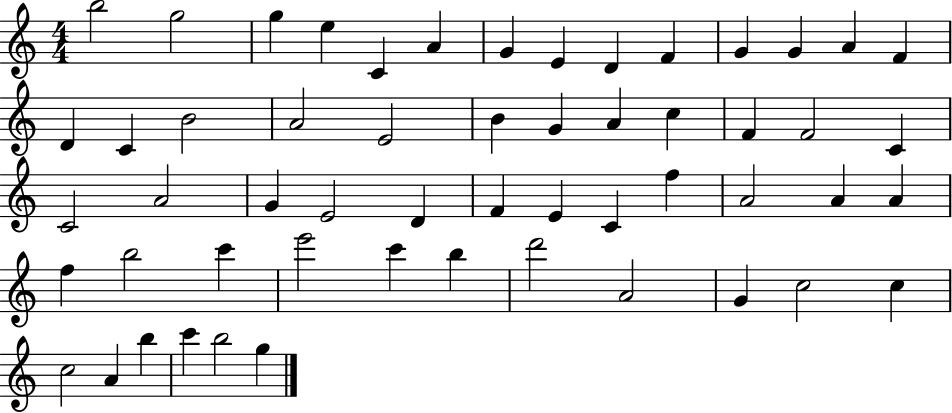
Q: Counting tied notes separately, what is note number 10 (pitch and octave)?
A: F4